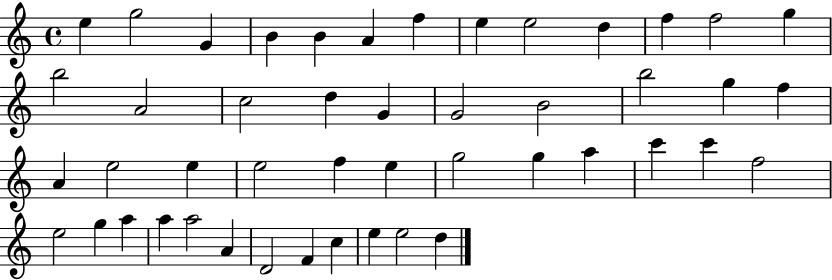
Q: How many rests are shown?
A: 0